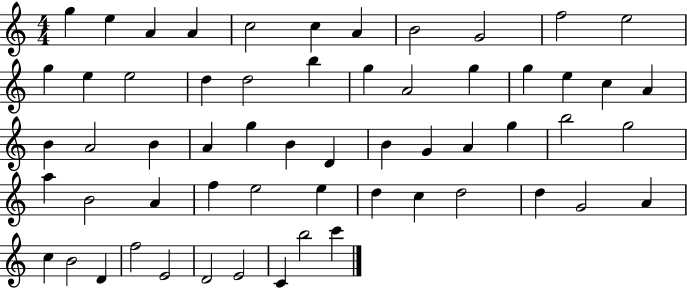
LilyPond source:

{
  \clef treble
  \numericTimeSignature
  \time 4/4
  \key c \major
  g''4 e''4 a'4 a'4 | c''2 c''4 a'4 | b'2 g'2 | f''2 e''2 | \break g''4 e''4 e''2 | d''4 d''2 b''4 | g''4 a'2 g''4 | g''4 e''4 c''4 a'4 | \break b'4 a'2 b'4 | a'4 g''4 b'4 d'4 | b'4 g'4 a'4 g''4 | b''2 g''2 | \break a''4 b'2 a'4 | f''4 e''2 e''4 | d''4 c''4 d''2 | d''4 g'2 a'4 | \break c''4 b'2 d'4 | f''2 e'2 | d'2 e'2 | c'4 b''2 c'''4 | \break \bar "|."
}